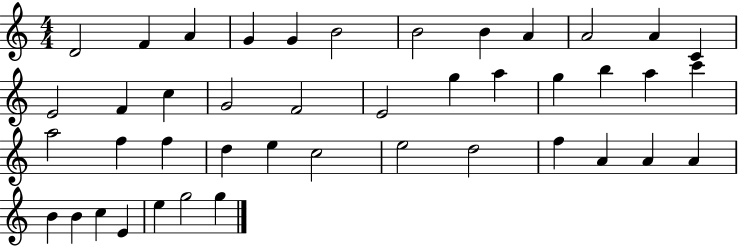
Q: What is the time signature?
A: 4/4